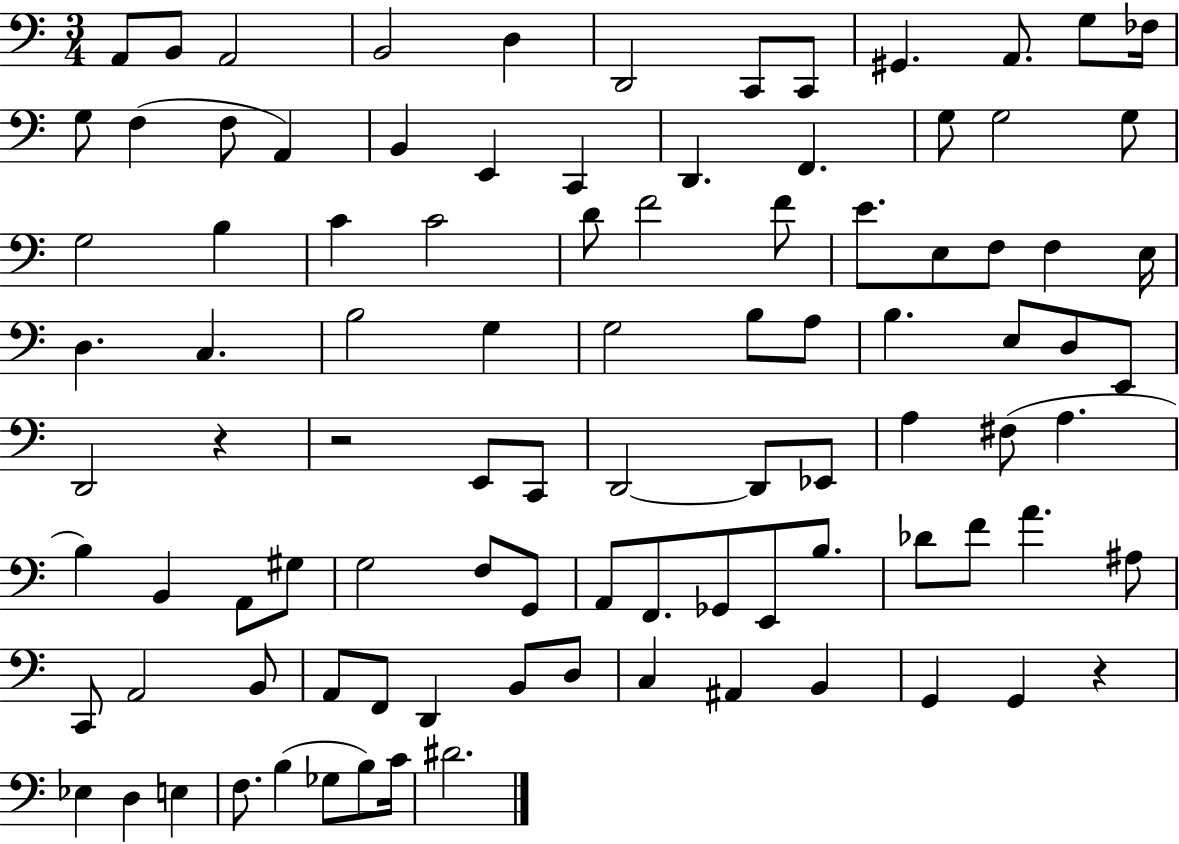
{
  \clef bass
  \numericTimeSignature
  \time 3/4
  \key c \major
  a,8 b,8 a,2 | b,2 d4 | d,2 c,8 c,8 | gis,4. a,8. g8 fes16 | \break g8 f4( f8 a,4) | b,4 e,4 c,4 | d,4. f,4. | g8 g2 g8 | \break g2 b4 | c'4 c'2 | d'8 f'2 f'8 | e'8. e8 f8 f4 e16 | \break d4. c4. | b2 g4 | g2 b8 a8 | b4. e8 d8 e,8 | \break d,2 r4 | r2 e,8 c,8 | d,2~ d,8 ees,8 | a4 fis8( a4. | \break b4) b,4 a,8 gis8 | g2 f8 g,8 | a,8 f,8. ges,8 e,8 b8. | des'8 f'8 a'4. ais8 | \break c,8 a,2 b,8 | a,8 f,8 d,4 b,8 d8 | c4 ais,4 b,4 | g,4 g,4 r4 | \break ees4 d4 e4 | f8. b4( ges8 b8) c'16 | dis'2. | \bar "|."
}